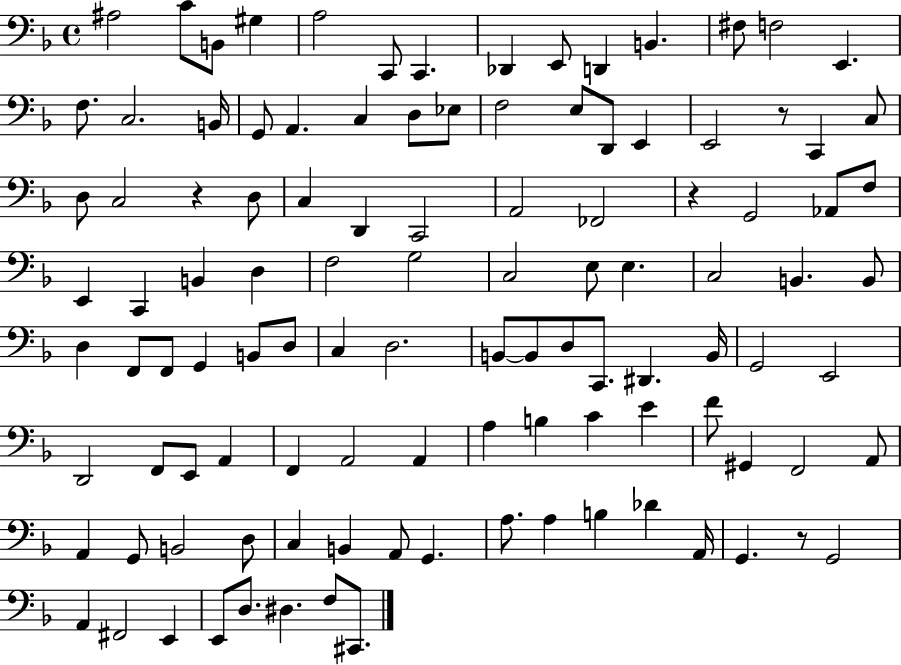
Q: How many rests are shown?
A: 4